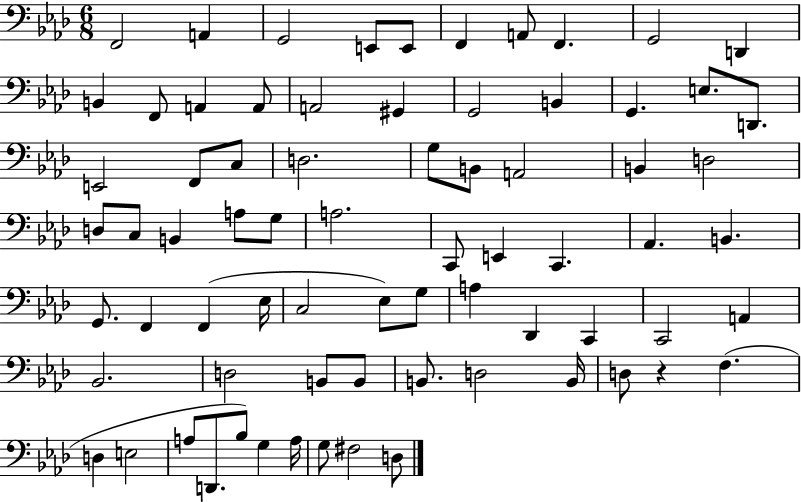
F2/h A2/q G2/h E2/e E2/e F2/q A2/e F2/q. G2/h D2/q B2/q F2/e A2/q A2/e A2/h G#2/q G2/h B2/q G2/q. E3/e. D2/e. E2/h F2/e C3/e D3/h. G3/e B2/e A2/h B2/q D3/h D3/e C3/e B2/q A3/e G3/e A3/h. C2/e E2/q C2/q. Ab2/q. B2/q. G2/e. F2/q F2/q Eb3/s C3/h Eb3/e G3/e A3/q Db2/q C2/q C2/h A2/q Bb2/h. D3/h B2/e B2/e B2/e. D3/h B2/s D3/e R/q F3/q. D3/q E3/h A3/e D2/e. Bb3/e G3/q A3/s G3/e F#3/h D3/e